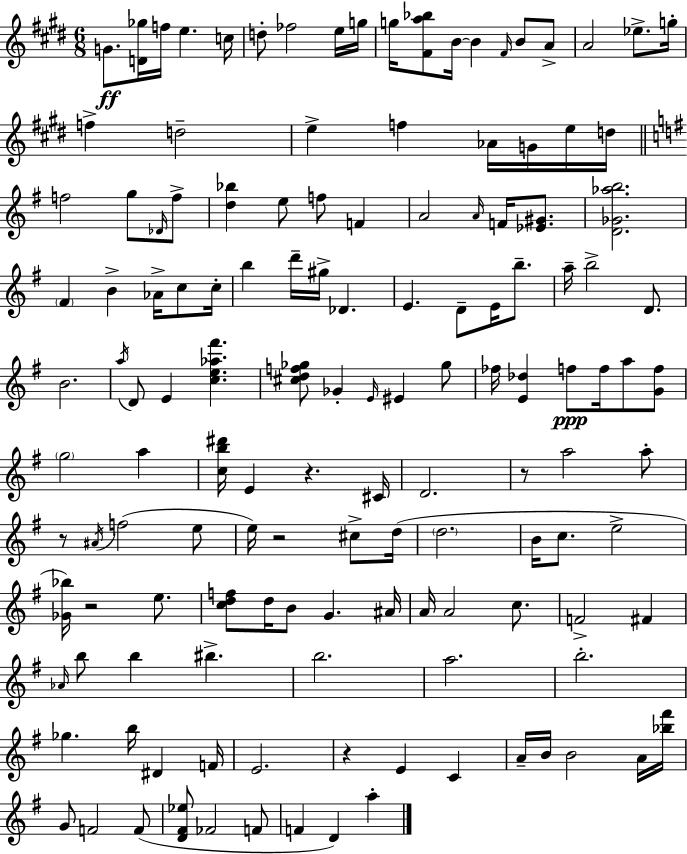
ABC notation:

X:1
T:
M:6/8
L:1/8
K:E
!ff!=G3/2 [=D_g]/2 =f/2 e3 =c/2 | .=d _f4 e/2 =g/2 | =g/2 [Fa_b] =B/2- =B2 {F/2} =B !accent!A | A4 !accent!_e3/2 .=g/2 |
!accent!=f2 !tenuto!=d4 | !accent!e2 =f2 _A/2 =G/2 e/2 =d/2 ||
K:G
=f4 g {_D/2} !accent!=f | [d_b]2 e =f =F2 | A4 {A/2} =F/2 [_E^G]3/2 | [D_G_ab]6 |
F2 !accent!B2 !accent!_A/2 c .c/2 | b2 !tenuto!d'/2 !accent!^g/2 _D3 | E3 !tenuto!D E/2 !tenuto!b3/2 | !tenuto!a/2 !accent!b4 D3/2 |
B6 | {/a/2} D E2 [ce_af']3 | [^cd=f_g] ._G2 {E/2} ^E2 _g | _f/2 [E_d]2 !ppp!=f =f/2 a [G=f] |
g4 a2 | [cb^d']/2 E2 z3 ^C/2 | D6 | z a4 .a |
z {/^A/2} (=f4 e | e/2) z4 !accent!^c (d/2 | d6 | B/2 c3/2 !accent!e4 |
[_G_b]/2) z4 e3/2 | [cd=f] d/2 B G3 ^A/2 | A/2 A4 c3/2 | !accent!=F4 ^F2 |
{_A/2} b b2 !accent!^b3 | b6 | a6 | .b6 |
_g3 b/2 ^D2 =F/2 | E6 | z2 E2 C2 | !tenuto!A/2 B/2 B4 A/2 [_bf']/2 |
G =F4 (=F | [DF_e] _F4 =F | =F2 D2) .a2 |]